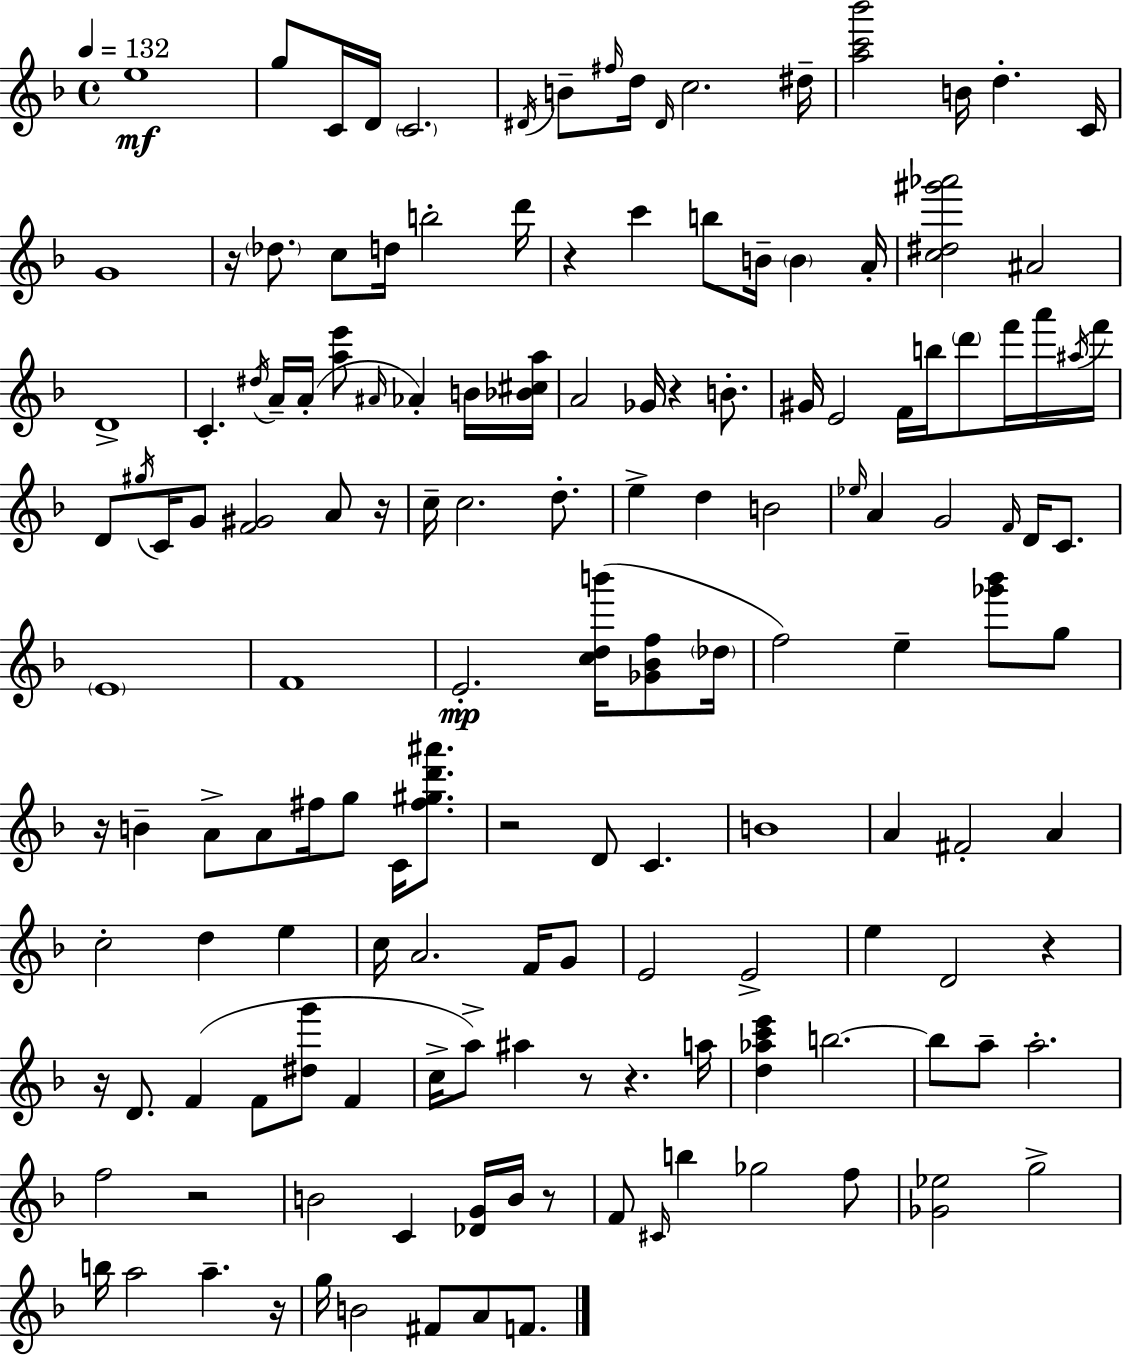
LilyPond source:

{
  \clef treble
  \time 4/4
  \defaultTimeSignature
  \key d \minor
  \tempo 4 = 132
  e''1\mf | g''8 c'16 d'16 \parenthesize c'2. | \acciaccatura { dis'16 } b'8-- \grace { fis''16 } d''16 \grace { dis'16 } c''2. dis''16-- | <a'' c''' bes'''>2 b'16 d''4.-. c'16 | \break g'1 | r16 \parenthesize des''8. c''8 d''16 b''2-. d'''16 | r4 c'''4 b''8 b'16-- \parenthesize b'4 a'16-. | <c'' dis'' gis''' aes'''>2 ais'2 | \break d'1-> | c'4.-. \acciaccatura { dis''16 } a'16-- a'16-.( <a'' e'''>8 \grace { ais'16 } aes'4-.) b'16 <bes' cis'' a''>16 | a'2 ges'16 r4 b'8.-. | gis'16 e'2 f'16 b''16 \parenthesize d'''8 f'''16 a'''16 \acciaccatura { ais''16 } f'''16 | \break d'8 \acciaccatura { gis''16 } c'16 g'8 <f' gis'>2 a'8 r16 | c''16-- c''2. d''8.-. | e''4-> d''4 b'2 | \grace { ees''16 } a'4 g'2 \grace { f'16 } d'16 c'8. | \break \parenthesize e'1 | f'1 | e'2.-.\mp <c'' d'' b'''>16( <ges' bes' f''>8 \parenthesize des''16 | f''2) e''4-- <ges''' bes'''>8 g''8 | \break r16 b'4-- a'8-> a'8 fis''16 g''8 c'16 <fis'' gis'' d''' ais'''>8. | r2 d'8 c'4. | b'1 | a'4 fis'2-. a'4 | \break c''2-. d''4 e''4 | c''16 a'2. f'16 g'8 | e'2 e'2-> | e''4 d'2 r4 | \break r16 d'8. f'4( f'8 <dis'' g'''>8 f'4 | c''16-> a''8->) ais''4 r8 r4. a''16 | <d'' aes'' c''' e'''>4 b''2.~ | b''8 a''8-- a''2.-. | \break f''2 r2 | b'2 c'4 <des' g'>16 b'16 r8 | f'8 \grace { cis'16 } b''4 ges''2 f''8 | <ges' ees''>2 g''2-> | \break b''16 a''2 a''4.-- r16 | g''16 b'2 fis'8 a'8 f'8. | \bar "|."
}